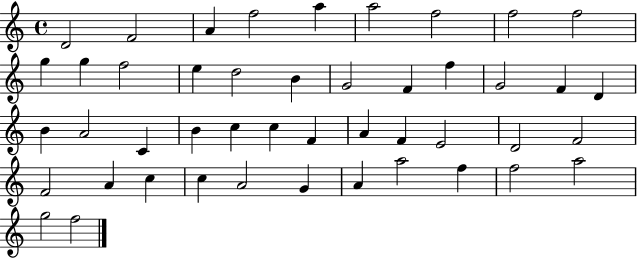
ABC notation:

X:1
T:
M:C
L:1/8
K:C
D4 F4 | A2 f4 a2 | a4 f4 | f4 f4 |
g2 g2 f4 | e2 d4 B2 | G4 F2 f2 | G4 F2 D2 |
B2 A4 C2 | B2 c2 c2 F2 | A2 F2 E4 | D4 F4 |
F4 A2 c2 | c2 A4 G2 | A2 a4 f2 | f4 a4 |
g4 f4 |]